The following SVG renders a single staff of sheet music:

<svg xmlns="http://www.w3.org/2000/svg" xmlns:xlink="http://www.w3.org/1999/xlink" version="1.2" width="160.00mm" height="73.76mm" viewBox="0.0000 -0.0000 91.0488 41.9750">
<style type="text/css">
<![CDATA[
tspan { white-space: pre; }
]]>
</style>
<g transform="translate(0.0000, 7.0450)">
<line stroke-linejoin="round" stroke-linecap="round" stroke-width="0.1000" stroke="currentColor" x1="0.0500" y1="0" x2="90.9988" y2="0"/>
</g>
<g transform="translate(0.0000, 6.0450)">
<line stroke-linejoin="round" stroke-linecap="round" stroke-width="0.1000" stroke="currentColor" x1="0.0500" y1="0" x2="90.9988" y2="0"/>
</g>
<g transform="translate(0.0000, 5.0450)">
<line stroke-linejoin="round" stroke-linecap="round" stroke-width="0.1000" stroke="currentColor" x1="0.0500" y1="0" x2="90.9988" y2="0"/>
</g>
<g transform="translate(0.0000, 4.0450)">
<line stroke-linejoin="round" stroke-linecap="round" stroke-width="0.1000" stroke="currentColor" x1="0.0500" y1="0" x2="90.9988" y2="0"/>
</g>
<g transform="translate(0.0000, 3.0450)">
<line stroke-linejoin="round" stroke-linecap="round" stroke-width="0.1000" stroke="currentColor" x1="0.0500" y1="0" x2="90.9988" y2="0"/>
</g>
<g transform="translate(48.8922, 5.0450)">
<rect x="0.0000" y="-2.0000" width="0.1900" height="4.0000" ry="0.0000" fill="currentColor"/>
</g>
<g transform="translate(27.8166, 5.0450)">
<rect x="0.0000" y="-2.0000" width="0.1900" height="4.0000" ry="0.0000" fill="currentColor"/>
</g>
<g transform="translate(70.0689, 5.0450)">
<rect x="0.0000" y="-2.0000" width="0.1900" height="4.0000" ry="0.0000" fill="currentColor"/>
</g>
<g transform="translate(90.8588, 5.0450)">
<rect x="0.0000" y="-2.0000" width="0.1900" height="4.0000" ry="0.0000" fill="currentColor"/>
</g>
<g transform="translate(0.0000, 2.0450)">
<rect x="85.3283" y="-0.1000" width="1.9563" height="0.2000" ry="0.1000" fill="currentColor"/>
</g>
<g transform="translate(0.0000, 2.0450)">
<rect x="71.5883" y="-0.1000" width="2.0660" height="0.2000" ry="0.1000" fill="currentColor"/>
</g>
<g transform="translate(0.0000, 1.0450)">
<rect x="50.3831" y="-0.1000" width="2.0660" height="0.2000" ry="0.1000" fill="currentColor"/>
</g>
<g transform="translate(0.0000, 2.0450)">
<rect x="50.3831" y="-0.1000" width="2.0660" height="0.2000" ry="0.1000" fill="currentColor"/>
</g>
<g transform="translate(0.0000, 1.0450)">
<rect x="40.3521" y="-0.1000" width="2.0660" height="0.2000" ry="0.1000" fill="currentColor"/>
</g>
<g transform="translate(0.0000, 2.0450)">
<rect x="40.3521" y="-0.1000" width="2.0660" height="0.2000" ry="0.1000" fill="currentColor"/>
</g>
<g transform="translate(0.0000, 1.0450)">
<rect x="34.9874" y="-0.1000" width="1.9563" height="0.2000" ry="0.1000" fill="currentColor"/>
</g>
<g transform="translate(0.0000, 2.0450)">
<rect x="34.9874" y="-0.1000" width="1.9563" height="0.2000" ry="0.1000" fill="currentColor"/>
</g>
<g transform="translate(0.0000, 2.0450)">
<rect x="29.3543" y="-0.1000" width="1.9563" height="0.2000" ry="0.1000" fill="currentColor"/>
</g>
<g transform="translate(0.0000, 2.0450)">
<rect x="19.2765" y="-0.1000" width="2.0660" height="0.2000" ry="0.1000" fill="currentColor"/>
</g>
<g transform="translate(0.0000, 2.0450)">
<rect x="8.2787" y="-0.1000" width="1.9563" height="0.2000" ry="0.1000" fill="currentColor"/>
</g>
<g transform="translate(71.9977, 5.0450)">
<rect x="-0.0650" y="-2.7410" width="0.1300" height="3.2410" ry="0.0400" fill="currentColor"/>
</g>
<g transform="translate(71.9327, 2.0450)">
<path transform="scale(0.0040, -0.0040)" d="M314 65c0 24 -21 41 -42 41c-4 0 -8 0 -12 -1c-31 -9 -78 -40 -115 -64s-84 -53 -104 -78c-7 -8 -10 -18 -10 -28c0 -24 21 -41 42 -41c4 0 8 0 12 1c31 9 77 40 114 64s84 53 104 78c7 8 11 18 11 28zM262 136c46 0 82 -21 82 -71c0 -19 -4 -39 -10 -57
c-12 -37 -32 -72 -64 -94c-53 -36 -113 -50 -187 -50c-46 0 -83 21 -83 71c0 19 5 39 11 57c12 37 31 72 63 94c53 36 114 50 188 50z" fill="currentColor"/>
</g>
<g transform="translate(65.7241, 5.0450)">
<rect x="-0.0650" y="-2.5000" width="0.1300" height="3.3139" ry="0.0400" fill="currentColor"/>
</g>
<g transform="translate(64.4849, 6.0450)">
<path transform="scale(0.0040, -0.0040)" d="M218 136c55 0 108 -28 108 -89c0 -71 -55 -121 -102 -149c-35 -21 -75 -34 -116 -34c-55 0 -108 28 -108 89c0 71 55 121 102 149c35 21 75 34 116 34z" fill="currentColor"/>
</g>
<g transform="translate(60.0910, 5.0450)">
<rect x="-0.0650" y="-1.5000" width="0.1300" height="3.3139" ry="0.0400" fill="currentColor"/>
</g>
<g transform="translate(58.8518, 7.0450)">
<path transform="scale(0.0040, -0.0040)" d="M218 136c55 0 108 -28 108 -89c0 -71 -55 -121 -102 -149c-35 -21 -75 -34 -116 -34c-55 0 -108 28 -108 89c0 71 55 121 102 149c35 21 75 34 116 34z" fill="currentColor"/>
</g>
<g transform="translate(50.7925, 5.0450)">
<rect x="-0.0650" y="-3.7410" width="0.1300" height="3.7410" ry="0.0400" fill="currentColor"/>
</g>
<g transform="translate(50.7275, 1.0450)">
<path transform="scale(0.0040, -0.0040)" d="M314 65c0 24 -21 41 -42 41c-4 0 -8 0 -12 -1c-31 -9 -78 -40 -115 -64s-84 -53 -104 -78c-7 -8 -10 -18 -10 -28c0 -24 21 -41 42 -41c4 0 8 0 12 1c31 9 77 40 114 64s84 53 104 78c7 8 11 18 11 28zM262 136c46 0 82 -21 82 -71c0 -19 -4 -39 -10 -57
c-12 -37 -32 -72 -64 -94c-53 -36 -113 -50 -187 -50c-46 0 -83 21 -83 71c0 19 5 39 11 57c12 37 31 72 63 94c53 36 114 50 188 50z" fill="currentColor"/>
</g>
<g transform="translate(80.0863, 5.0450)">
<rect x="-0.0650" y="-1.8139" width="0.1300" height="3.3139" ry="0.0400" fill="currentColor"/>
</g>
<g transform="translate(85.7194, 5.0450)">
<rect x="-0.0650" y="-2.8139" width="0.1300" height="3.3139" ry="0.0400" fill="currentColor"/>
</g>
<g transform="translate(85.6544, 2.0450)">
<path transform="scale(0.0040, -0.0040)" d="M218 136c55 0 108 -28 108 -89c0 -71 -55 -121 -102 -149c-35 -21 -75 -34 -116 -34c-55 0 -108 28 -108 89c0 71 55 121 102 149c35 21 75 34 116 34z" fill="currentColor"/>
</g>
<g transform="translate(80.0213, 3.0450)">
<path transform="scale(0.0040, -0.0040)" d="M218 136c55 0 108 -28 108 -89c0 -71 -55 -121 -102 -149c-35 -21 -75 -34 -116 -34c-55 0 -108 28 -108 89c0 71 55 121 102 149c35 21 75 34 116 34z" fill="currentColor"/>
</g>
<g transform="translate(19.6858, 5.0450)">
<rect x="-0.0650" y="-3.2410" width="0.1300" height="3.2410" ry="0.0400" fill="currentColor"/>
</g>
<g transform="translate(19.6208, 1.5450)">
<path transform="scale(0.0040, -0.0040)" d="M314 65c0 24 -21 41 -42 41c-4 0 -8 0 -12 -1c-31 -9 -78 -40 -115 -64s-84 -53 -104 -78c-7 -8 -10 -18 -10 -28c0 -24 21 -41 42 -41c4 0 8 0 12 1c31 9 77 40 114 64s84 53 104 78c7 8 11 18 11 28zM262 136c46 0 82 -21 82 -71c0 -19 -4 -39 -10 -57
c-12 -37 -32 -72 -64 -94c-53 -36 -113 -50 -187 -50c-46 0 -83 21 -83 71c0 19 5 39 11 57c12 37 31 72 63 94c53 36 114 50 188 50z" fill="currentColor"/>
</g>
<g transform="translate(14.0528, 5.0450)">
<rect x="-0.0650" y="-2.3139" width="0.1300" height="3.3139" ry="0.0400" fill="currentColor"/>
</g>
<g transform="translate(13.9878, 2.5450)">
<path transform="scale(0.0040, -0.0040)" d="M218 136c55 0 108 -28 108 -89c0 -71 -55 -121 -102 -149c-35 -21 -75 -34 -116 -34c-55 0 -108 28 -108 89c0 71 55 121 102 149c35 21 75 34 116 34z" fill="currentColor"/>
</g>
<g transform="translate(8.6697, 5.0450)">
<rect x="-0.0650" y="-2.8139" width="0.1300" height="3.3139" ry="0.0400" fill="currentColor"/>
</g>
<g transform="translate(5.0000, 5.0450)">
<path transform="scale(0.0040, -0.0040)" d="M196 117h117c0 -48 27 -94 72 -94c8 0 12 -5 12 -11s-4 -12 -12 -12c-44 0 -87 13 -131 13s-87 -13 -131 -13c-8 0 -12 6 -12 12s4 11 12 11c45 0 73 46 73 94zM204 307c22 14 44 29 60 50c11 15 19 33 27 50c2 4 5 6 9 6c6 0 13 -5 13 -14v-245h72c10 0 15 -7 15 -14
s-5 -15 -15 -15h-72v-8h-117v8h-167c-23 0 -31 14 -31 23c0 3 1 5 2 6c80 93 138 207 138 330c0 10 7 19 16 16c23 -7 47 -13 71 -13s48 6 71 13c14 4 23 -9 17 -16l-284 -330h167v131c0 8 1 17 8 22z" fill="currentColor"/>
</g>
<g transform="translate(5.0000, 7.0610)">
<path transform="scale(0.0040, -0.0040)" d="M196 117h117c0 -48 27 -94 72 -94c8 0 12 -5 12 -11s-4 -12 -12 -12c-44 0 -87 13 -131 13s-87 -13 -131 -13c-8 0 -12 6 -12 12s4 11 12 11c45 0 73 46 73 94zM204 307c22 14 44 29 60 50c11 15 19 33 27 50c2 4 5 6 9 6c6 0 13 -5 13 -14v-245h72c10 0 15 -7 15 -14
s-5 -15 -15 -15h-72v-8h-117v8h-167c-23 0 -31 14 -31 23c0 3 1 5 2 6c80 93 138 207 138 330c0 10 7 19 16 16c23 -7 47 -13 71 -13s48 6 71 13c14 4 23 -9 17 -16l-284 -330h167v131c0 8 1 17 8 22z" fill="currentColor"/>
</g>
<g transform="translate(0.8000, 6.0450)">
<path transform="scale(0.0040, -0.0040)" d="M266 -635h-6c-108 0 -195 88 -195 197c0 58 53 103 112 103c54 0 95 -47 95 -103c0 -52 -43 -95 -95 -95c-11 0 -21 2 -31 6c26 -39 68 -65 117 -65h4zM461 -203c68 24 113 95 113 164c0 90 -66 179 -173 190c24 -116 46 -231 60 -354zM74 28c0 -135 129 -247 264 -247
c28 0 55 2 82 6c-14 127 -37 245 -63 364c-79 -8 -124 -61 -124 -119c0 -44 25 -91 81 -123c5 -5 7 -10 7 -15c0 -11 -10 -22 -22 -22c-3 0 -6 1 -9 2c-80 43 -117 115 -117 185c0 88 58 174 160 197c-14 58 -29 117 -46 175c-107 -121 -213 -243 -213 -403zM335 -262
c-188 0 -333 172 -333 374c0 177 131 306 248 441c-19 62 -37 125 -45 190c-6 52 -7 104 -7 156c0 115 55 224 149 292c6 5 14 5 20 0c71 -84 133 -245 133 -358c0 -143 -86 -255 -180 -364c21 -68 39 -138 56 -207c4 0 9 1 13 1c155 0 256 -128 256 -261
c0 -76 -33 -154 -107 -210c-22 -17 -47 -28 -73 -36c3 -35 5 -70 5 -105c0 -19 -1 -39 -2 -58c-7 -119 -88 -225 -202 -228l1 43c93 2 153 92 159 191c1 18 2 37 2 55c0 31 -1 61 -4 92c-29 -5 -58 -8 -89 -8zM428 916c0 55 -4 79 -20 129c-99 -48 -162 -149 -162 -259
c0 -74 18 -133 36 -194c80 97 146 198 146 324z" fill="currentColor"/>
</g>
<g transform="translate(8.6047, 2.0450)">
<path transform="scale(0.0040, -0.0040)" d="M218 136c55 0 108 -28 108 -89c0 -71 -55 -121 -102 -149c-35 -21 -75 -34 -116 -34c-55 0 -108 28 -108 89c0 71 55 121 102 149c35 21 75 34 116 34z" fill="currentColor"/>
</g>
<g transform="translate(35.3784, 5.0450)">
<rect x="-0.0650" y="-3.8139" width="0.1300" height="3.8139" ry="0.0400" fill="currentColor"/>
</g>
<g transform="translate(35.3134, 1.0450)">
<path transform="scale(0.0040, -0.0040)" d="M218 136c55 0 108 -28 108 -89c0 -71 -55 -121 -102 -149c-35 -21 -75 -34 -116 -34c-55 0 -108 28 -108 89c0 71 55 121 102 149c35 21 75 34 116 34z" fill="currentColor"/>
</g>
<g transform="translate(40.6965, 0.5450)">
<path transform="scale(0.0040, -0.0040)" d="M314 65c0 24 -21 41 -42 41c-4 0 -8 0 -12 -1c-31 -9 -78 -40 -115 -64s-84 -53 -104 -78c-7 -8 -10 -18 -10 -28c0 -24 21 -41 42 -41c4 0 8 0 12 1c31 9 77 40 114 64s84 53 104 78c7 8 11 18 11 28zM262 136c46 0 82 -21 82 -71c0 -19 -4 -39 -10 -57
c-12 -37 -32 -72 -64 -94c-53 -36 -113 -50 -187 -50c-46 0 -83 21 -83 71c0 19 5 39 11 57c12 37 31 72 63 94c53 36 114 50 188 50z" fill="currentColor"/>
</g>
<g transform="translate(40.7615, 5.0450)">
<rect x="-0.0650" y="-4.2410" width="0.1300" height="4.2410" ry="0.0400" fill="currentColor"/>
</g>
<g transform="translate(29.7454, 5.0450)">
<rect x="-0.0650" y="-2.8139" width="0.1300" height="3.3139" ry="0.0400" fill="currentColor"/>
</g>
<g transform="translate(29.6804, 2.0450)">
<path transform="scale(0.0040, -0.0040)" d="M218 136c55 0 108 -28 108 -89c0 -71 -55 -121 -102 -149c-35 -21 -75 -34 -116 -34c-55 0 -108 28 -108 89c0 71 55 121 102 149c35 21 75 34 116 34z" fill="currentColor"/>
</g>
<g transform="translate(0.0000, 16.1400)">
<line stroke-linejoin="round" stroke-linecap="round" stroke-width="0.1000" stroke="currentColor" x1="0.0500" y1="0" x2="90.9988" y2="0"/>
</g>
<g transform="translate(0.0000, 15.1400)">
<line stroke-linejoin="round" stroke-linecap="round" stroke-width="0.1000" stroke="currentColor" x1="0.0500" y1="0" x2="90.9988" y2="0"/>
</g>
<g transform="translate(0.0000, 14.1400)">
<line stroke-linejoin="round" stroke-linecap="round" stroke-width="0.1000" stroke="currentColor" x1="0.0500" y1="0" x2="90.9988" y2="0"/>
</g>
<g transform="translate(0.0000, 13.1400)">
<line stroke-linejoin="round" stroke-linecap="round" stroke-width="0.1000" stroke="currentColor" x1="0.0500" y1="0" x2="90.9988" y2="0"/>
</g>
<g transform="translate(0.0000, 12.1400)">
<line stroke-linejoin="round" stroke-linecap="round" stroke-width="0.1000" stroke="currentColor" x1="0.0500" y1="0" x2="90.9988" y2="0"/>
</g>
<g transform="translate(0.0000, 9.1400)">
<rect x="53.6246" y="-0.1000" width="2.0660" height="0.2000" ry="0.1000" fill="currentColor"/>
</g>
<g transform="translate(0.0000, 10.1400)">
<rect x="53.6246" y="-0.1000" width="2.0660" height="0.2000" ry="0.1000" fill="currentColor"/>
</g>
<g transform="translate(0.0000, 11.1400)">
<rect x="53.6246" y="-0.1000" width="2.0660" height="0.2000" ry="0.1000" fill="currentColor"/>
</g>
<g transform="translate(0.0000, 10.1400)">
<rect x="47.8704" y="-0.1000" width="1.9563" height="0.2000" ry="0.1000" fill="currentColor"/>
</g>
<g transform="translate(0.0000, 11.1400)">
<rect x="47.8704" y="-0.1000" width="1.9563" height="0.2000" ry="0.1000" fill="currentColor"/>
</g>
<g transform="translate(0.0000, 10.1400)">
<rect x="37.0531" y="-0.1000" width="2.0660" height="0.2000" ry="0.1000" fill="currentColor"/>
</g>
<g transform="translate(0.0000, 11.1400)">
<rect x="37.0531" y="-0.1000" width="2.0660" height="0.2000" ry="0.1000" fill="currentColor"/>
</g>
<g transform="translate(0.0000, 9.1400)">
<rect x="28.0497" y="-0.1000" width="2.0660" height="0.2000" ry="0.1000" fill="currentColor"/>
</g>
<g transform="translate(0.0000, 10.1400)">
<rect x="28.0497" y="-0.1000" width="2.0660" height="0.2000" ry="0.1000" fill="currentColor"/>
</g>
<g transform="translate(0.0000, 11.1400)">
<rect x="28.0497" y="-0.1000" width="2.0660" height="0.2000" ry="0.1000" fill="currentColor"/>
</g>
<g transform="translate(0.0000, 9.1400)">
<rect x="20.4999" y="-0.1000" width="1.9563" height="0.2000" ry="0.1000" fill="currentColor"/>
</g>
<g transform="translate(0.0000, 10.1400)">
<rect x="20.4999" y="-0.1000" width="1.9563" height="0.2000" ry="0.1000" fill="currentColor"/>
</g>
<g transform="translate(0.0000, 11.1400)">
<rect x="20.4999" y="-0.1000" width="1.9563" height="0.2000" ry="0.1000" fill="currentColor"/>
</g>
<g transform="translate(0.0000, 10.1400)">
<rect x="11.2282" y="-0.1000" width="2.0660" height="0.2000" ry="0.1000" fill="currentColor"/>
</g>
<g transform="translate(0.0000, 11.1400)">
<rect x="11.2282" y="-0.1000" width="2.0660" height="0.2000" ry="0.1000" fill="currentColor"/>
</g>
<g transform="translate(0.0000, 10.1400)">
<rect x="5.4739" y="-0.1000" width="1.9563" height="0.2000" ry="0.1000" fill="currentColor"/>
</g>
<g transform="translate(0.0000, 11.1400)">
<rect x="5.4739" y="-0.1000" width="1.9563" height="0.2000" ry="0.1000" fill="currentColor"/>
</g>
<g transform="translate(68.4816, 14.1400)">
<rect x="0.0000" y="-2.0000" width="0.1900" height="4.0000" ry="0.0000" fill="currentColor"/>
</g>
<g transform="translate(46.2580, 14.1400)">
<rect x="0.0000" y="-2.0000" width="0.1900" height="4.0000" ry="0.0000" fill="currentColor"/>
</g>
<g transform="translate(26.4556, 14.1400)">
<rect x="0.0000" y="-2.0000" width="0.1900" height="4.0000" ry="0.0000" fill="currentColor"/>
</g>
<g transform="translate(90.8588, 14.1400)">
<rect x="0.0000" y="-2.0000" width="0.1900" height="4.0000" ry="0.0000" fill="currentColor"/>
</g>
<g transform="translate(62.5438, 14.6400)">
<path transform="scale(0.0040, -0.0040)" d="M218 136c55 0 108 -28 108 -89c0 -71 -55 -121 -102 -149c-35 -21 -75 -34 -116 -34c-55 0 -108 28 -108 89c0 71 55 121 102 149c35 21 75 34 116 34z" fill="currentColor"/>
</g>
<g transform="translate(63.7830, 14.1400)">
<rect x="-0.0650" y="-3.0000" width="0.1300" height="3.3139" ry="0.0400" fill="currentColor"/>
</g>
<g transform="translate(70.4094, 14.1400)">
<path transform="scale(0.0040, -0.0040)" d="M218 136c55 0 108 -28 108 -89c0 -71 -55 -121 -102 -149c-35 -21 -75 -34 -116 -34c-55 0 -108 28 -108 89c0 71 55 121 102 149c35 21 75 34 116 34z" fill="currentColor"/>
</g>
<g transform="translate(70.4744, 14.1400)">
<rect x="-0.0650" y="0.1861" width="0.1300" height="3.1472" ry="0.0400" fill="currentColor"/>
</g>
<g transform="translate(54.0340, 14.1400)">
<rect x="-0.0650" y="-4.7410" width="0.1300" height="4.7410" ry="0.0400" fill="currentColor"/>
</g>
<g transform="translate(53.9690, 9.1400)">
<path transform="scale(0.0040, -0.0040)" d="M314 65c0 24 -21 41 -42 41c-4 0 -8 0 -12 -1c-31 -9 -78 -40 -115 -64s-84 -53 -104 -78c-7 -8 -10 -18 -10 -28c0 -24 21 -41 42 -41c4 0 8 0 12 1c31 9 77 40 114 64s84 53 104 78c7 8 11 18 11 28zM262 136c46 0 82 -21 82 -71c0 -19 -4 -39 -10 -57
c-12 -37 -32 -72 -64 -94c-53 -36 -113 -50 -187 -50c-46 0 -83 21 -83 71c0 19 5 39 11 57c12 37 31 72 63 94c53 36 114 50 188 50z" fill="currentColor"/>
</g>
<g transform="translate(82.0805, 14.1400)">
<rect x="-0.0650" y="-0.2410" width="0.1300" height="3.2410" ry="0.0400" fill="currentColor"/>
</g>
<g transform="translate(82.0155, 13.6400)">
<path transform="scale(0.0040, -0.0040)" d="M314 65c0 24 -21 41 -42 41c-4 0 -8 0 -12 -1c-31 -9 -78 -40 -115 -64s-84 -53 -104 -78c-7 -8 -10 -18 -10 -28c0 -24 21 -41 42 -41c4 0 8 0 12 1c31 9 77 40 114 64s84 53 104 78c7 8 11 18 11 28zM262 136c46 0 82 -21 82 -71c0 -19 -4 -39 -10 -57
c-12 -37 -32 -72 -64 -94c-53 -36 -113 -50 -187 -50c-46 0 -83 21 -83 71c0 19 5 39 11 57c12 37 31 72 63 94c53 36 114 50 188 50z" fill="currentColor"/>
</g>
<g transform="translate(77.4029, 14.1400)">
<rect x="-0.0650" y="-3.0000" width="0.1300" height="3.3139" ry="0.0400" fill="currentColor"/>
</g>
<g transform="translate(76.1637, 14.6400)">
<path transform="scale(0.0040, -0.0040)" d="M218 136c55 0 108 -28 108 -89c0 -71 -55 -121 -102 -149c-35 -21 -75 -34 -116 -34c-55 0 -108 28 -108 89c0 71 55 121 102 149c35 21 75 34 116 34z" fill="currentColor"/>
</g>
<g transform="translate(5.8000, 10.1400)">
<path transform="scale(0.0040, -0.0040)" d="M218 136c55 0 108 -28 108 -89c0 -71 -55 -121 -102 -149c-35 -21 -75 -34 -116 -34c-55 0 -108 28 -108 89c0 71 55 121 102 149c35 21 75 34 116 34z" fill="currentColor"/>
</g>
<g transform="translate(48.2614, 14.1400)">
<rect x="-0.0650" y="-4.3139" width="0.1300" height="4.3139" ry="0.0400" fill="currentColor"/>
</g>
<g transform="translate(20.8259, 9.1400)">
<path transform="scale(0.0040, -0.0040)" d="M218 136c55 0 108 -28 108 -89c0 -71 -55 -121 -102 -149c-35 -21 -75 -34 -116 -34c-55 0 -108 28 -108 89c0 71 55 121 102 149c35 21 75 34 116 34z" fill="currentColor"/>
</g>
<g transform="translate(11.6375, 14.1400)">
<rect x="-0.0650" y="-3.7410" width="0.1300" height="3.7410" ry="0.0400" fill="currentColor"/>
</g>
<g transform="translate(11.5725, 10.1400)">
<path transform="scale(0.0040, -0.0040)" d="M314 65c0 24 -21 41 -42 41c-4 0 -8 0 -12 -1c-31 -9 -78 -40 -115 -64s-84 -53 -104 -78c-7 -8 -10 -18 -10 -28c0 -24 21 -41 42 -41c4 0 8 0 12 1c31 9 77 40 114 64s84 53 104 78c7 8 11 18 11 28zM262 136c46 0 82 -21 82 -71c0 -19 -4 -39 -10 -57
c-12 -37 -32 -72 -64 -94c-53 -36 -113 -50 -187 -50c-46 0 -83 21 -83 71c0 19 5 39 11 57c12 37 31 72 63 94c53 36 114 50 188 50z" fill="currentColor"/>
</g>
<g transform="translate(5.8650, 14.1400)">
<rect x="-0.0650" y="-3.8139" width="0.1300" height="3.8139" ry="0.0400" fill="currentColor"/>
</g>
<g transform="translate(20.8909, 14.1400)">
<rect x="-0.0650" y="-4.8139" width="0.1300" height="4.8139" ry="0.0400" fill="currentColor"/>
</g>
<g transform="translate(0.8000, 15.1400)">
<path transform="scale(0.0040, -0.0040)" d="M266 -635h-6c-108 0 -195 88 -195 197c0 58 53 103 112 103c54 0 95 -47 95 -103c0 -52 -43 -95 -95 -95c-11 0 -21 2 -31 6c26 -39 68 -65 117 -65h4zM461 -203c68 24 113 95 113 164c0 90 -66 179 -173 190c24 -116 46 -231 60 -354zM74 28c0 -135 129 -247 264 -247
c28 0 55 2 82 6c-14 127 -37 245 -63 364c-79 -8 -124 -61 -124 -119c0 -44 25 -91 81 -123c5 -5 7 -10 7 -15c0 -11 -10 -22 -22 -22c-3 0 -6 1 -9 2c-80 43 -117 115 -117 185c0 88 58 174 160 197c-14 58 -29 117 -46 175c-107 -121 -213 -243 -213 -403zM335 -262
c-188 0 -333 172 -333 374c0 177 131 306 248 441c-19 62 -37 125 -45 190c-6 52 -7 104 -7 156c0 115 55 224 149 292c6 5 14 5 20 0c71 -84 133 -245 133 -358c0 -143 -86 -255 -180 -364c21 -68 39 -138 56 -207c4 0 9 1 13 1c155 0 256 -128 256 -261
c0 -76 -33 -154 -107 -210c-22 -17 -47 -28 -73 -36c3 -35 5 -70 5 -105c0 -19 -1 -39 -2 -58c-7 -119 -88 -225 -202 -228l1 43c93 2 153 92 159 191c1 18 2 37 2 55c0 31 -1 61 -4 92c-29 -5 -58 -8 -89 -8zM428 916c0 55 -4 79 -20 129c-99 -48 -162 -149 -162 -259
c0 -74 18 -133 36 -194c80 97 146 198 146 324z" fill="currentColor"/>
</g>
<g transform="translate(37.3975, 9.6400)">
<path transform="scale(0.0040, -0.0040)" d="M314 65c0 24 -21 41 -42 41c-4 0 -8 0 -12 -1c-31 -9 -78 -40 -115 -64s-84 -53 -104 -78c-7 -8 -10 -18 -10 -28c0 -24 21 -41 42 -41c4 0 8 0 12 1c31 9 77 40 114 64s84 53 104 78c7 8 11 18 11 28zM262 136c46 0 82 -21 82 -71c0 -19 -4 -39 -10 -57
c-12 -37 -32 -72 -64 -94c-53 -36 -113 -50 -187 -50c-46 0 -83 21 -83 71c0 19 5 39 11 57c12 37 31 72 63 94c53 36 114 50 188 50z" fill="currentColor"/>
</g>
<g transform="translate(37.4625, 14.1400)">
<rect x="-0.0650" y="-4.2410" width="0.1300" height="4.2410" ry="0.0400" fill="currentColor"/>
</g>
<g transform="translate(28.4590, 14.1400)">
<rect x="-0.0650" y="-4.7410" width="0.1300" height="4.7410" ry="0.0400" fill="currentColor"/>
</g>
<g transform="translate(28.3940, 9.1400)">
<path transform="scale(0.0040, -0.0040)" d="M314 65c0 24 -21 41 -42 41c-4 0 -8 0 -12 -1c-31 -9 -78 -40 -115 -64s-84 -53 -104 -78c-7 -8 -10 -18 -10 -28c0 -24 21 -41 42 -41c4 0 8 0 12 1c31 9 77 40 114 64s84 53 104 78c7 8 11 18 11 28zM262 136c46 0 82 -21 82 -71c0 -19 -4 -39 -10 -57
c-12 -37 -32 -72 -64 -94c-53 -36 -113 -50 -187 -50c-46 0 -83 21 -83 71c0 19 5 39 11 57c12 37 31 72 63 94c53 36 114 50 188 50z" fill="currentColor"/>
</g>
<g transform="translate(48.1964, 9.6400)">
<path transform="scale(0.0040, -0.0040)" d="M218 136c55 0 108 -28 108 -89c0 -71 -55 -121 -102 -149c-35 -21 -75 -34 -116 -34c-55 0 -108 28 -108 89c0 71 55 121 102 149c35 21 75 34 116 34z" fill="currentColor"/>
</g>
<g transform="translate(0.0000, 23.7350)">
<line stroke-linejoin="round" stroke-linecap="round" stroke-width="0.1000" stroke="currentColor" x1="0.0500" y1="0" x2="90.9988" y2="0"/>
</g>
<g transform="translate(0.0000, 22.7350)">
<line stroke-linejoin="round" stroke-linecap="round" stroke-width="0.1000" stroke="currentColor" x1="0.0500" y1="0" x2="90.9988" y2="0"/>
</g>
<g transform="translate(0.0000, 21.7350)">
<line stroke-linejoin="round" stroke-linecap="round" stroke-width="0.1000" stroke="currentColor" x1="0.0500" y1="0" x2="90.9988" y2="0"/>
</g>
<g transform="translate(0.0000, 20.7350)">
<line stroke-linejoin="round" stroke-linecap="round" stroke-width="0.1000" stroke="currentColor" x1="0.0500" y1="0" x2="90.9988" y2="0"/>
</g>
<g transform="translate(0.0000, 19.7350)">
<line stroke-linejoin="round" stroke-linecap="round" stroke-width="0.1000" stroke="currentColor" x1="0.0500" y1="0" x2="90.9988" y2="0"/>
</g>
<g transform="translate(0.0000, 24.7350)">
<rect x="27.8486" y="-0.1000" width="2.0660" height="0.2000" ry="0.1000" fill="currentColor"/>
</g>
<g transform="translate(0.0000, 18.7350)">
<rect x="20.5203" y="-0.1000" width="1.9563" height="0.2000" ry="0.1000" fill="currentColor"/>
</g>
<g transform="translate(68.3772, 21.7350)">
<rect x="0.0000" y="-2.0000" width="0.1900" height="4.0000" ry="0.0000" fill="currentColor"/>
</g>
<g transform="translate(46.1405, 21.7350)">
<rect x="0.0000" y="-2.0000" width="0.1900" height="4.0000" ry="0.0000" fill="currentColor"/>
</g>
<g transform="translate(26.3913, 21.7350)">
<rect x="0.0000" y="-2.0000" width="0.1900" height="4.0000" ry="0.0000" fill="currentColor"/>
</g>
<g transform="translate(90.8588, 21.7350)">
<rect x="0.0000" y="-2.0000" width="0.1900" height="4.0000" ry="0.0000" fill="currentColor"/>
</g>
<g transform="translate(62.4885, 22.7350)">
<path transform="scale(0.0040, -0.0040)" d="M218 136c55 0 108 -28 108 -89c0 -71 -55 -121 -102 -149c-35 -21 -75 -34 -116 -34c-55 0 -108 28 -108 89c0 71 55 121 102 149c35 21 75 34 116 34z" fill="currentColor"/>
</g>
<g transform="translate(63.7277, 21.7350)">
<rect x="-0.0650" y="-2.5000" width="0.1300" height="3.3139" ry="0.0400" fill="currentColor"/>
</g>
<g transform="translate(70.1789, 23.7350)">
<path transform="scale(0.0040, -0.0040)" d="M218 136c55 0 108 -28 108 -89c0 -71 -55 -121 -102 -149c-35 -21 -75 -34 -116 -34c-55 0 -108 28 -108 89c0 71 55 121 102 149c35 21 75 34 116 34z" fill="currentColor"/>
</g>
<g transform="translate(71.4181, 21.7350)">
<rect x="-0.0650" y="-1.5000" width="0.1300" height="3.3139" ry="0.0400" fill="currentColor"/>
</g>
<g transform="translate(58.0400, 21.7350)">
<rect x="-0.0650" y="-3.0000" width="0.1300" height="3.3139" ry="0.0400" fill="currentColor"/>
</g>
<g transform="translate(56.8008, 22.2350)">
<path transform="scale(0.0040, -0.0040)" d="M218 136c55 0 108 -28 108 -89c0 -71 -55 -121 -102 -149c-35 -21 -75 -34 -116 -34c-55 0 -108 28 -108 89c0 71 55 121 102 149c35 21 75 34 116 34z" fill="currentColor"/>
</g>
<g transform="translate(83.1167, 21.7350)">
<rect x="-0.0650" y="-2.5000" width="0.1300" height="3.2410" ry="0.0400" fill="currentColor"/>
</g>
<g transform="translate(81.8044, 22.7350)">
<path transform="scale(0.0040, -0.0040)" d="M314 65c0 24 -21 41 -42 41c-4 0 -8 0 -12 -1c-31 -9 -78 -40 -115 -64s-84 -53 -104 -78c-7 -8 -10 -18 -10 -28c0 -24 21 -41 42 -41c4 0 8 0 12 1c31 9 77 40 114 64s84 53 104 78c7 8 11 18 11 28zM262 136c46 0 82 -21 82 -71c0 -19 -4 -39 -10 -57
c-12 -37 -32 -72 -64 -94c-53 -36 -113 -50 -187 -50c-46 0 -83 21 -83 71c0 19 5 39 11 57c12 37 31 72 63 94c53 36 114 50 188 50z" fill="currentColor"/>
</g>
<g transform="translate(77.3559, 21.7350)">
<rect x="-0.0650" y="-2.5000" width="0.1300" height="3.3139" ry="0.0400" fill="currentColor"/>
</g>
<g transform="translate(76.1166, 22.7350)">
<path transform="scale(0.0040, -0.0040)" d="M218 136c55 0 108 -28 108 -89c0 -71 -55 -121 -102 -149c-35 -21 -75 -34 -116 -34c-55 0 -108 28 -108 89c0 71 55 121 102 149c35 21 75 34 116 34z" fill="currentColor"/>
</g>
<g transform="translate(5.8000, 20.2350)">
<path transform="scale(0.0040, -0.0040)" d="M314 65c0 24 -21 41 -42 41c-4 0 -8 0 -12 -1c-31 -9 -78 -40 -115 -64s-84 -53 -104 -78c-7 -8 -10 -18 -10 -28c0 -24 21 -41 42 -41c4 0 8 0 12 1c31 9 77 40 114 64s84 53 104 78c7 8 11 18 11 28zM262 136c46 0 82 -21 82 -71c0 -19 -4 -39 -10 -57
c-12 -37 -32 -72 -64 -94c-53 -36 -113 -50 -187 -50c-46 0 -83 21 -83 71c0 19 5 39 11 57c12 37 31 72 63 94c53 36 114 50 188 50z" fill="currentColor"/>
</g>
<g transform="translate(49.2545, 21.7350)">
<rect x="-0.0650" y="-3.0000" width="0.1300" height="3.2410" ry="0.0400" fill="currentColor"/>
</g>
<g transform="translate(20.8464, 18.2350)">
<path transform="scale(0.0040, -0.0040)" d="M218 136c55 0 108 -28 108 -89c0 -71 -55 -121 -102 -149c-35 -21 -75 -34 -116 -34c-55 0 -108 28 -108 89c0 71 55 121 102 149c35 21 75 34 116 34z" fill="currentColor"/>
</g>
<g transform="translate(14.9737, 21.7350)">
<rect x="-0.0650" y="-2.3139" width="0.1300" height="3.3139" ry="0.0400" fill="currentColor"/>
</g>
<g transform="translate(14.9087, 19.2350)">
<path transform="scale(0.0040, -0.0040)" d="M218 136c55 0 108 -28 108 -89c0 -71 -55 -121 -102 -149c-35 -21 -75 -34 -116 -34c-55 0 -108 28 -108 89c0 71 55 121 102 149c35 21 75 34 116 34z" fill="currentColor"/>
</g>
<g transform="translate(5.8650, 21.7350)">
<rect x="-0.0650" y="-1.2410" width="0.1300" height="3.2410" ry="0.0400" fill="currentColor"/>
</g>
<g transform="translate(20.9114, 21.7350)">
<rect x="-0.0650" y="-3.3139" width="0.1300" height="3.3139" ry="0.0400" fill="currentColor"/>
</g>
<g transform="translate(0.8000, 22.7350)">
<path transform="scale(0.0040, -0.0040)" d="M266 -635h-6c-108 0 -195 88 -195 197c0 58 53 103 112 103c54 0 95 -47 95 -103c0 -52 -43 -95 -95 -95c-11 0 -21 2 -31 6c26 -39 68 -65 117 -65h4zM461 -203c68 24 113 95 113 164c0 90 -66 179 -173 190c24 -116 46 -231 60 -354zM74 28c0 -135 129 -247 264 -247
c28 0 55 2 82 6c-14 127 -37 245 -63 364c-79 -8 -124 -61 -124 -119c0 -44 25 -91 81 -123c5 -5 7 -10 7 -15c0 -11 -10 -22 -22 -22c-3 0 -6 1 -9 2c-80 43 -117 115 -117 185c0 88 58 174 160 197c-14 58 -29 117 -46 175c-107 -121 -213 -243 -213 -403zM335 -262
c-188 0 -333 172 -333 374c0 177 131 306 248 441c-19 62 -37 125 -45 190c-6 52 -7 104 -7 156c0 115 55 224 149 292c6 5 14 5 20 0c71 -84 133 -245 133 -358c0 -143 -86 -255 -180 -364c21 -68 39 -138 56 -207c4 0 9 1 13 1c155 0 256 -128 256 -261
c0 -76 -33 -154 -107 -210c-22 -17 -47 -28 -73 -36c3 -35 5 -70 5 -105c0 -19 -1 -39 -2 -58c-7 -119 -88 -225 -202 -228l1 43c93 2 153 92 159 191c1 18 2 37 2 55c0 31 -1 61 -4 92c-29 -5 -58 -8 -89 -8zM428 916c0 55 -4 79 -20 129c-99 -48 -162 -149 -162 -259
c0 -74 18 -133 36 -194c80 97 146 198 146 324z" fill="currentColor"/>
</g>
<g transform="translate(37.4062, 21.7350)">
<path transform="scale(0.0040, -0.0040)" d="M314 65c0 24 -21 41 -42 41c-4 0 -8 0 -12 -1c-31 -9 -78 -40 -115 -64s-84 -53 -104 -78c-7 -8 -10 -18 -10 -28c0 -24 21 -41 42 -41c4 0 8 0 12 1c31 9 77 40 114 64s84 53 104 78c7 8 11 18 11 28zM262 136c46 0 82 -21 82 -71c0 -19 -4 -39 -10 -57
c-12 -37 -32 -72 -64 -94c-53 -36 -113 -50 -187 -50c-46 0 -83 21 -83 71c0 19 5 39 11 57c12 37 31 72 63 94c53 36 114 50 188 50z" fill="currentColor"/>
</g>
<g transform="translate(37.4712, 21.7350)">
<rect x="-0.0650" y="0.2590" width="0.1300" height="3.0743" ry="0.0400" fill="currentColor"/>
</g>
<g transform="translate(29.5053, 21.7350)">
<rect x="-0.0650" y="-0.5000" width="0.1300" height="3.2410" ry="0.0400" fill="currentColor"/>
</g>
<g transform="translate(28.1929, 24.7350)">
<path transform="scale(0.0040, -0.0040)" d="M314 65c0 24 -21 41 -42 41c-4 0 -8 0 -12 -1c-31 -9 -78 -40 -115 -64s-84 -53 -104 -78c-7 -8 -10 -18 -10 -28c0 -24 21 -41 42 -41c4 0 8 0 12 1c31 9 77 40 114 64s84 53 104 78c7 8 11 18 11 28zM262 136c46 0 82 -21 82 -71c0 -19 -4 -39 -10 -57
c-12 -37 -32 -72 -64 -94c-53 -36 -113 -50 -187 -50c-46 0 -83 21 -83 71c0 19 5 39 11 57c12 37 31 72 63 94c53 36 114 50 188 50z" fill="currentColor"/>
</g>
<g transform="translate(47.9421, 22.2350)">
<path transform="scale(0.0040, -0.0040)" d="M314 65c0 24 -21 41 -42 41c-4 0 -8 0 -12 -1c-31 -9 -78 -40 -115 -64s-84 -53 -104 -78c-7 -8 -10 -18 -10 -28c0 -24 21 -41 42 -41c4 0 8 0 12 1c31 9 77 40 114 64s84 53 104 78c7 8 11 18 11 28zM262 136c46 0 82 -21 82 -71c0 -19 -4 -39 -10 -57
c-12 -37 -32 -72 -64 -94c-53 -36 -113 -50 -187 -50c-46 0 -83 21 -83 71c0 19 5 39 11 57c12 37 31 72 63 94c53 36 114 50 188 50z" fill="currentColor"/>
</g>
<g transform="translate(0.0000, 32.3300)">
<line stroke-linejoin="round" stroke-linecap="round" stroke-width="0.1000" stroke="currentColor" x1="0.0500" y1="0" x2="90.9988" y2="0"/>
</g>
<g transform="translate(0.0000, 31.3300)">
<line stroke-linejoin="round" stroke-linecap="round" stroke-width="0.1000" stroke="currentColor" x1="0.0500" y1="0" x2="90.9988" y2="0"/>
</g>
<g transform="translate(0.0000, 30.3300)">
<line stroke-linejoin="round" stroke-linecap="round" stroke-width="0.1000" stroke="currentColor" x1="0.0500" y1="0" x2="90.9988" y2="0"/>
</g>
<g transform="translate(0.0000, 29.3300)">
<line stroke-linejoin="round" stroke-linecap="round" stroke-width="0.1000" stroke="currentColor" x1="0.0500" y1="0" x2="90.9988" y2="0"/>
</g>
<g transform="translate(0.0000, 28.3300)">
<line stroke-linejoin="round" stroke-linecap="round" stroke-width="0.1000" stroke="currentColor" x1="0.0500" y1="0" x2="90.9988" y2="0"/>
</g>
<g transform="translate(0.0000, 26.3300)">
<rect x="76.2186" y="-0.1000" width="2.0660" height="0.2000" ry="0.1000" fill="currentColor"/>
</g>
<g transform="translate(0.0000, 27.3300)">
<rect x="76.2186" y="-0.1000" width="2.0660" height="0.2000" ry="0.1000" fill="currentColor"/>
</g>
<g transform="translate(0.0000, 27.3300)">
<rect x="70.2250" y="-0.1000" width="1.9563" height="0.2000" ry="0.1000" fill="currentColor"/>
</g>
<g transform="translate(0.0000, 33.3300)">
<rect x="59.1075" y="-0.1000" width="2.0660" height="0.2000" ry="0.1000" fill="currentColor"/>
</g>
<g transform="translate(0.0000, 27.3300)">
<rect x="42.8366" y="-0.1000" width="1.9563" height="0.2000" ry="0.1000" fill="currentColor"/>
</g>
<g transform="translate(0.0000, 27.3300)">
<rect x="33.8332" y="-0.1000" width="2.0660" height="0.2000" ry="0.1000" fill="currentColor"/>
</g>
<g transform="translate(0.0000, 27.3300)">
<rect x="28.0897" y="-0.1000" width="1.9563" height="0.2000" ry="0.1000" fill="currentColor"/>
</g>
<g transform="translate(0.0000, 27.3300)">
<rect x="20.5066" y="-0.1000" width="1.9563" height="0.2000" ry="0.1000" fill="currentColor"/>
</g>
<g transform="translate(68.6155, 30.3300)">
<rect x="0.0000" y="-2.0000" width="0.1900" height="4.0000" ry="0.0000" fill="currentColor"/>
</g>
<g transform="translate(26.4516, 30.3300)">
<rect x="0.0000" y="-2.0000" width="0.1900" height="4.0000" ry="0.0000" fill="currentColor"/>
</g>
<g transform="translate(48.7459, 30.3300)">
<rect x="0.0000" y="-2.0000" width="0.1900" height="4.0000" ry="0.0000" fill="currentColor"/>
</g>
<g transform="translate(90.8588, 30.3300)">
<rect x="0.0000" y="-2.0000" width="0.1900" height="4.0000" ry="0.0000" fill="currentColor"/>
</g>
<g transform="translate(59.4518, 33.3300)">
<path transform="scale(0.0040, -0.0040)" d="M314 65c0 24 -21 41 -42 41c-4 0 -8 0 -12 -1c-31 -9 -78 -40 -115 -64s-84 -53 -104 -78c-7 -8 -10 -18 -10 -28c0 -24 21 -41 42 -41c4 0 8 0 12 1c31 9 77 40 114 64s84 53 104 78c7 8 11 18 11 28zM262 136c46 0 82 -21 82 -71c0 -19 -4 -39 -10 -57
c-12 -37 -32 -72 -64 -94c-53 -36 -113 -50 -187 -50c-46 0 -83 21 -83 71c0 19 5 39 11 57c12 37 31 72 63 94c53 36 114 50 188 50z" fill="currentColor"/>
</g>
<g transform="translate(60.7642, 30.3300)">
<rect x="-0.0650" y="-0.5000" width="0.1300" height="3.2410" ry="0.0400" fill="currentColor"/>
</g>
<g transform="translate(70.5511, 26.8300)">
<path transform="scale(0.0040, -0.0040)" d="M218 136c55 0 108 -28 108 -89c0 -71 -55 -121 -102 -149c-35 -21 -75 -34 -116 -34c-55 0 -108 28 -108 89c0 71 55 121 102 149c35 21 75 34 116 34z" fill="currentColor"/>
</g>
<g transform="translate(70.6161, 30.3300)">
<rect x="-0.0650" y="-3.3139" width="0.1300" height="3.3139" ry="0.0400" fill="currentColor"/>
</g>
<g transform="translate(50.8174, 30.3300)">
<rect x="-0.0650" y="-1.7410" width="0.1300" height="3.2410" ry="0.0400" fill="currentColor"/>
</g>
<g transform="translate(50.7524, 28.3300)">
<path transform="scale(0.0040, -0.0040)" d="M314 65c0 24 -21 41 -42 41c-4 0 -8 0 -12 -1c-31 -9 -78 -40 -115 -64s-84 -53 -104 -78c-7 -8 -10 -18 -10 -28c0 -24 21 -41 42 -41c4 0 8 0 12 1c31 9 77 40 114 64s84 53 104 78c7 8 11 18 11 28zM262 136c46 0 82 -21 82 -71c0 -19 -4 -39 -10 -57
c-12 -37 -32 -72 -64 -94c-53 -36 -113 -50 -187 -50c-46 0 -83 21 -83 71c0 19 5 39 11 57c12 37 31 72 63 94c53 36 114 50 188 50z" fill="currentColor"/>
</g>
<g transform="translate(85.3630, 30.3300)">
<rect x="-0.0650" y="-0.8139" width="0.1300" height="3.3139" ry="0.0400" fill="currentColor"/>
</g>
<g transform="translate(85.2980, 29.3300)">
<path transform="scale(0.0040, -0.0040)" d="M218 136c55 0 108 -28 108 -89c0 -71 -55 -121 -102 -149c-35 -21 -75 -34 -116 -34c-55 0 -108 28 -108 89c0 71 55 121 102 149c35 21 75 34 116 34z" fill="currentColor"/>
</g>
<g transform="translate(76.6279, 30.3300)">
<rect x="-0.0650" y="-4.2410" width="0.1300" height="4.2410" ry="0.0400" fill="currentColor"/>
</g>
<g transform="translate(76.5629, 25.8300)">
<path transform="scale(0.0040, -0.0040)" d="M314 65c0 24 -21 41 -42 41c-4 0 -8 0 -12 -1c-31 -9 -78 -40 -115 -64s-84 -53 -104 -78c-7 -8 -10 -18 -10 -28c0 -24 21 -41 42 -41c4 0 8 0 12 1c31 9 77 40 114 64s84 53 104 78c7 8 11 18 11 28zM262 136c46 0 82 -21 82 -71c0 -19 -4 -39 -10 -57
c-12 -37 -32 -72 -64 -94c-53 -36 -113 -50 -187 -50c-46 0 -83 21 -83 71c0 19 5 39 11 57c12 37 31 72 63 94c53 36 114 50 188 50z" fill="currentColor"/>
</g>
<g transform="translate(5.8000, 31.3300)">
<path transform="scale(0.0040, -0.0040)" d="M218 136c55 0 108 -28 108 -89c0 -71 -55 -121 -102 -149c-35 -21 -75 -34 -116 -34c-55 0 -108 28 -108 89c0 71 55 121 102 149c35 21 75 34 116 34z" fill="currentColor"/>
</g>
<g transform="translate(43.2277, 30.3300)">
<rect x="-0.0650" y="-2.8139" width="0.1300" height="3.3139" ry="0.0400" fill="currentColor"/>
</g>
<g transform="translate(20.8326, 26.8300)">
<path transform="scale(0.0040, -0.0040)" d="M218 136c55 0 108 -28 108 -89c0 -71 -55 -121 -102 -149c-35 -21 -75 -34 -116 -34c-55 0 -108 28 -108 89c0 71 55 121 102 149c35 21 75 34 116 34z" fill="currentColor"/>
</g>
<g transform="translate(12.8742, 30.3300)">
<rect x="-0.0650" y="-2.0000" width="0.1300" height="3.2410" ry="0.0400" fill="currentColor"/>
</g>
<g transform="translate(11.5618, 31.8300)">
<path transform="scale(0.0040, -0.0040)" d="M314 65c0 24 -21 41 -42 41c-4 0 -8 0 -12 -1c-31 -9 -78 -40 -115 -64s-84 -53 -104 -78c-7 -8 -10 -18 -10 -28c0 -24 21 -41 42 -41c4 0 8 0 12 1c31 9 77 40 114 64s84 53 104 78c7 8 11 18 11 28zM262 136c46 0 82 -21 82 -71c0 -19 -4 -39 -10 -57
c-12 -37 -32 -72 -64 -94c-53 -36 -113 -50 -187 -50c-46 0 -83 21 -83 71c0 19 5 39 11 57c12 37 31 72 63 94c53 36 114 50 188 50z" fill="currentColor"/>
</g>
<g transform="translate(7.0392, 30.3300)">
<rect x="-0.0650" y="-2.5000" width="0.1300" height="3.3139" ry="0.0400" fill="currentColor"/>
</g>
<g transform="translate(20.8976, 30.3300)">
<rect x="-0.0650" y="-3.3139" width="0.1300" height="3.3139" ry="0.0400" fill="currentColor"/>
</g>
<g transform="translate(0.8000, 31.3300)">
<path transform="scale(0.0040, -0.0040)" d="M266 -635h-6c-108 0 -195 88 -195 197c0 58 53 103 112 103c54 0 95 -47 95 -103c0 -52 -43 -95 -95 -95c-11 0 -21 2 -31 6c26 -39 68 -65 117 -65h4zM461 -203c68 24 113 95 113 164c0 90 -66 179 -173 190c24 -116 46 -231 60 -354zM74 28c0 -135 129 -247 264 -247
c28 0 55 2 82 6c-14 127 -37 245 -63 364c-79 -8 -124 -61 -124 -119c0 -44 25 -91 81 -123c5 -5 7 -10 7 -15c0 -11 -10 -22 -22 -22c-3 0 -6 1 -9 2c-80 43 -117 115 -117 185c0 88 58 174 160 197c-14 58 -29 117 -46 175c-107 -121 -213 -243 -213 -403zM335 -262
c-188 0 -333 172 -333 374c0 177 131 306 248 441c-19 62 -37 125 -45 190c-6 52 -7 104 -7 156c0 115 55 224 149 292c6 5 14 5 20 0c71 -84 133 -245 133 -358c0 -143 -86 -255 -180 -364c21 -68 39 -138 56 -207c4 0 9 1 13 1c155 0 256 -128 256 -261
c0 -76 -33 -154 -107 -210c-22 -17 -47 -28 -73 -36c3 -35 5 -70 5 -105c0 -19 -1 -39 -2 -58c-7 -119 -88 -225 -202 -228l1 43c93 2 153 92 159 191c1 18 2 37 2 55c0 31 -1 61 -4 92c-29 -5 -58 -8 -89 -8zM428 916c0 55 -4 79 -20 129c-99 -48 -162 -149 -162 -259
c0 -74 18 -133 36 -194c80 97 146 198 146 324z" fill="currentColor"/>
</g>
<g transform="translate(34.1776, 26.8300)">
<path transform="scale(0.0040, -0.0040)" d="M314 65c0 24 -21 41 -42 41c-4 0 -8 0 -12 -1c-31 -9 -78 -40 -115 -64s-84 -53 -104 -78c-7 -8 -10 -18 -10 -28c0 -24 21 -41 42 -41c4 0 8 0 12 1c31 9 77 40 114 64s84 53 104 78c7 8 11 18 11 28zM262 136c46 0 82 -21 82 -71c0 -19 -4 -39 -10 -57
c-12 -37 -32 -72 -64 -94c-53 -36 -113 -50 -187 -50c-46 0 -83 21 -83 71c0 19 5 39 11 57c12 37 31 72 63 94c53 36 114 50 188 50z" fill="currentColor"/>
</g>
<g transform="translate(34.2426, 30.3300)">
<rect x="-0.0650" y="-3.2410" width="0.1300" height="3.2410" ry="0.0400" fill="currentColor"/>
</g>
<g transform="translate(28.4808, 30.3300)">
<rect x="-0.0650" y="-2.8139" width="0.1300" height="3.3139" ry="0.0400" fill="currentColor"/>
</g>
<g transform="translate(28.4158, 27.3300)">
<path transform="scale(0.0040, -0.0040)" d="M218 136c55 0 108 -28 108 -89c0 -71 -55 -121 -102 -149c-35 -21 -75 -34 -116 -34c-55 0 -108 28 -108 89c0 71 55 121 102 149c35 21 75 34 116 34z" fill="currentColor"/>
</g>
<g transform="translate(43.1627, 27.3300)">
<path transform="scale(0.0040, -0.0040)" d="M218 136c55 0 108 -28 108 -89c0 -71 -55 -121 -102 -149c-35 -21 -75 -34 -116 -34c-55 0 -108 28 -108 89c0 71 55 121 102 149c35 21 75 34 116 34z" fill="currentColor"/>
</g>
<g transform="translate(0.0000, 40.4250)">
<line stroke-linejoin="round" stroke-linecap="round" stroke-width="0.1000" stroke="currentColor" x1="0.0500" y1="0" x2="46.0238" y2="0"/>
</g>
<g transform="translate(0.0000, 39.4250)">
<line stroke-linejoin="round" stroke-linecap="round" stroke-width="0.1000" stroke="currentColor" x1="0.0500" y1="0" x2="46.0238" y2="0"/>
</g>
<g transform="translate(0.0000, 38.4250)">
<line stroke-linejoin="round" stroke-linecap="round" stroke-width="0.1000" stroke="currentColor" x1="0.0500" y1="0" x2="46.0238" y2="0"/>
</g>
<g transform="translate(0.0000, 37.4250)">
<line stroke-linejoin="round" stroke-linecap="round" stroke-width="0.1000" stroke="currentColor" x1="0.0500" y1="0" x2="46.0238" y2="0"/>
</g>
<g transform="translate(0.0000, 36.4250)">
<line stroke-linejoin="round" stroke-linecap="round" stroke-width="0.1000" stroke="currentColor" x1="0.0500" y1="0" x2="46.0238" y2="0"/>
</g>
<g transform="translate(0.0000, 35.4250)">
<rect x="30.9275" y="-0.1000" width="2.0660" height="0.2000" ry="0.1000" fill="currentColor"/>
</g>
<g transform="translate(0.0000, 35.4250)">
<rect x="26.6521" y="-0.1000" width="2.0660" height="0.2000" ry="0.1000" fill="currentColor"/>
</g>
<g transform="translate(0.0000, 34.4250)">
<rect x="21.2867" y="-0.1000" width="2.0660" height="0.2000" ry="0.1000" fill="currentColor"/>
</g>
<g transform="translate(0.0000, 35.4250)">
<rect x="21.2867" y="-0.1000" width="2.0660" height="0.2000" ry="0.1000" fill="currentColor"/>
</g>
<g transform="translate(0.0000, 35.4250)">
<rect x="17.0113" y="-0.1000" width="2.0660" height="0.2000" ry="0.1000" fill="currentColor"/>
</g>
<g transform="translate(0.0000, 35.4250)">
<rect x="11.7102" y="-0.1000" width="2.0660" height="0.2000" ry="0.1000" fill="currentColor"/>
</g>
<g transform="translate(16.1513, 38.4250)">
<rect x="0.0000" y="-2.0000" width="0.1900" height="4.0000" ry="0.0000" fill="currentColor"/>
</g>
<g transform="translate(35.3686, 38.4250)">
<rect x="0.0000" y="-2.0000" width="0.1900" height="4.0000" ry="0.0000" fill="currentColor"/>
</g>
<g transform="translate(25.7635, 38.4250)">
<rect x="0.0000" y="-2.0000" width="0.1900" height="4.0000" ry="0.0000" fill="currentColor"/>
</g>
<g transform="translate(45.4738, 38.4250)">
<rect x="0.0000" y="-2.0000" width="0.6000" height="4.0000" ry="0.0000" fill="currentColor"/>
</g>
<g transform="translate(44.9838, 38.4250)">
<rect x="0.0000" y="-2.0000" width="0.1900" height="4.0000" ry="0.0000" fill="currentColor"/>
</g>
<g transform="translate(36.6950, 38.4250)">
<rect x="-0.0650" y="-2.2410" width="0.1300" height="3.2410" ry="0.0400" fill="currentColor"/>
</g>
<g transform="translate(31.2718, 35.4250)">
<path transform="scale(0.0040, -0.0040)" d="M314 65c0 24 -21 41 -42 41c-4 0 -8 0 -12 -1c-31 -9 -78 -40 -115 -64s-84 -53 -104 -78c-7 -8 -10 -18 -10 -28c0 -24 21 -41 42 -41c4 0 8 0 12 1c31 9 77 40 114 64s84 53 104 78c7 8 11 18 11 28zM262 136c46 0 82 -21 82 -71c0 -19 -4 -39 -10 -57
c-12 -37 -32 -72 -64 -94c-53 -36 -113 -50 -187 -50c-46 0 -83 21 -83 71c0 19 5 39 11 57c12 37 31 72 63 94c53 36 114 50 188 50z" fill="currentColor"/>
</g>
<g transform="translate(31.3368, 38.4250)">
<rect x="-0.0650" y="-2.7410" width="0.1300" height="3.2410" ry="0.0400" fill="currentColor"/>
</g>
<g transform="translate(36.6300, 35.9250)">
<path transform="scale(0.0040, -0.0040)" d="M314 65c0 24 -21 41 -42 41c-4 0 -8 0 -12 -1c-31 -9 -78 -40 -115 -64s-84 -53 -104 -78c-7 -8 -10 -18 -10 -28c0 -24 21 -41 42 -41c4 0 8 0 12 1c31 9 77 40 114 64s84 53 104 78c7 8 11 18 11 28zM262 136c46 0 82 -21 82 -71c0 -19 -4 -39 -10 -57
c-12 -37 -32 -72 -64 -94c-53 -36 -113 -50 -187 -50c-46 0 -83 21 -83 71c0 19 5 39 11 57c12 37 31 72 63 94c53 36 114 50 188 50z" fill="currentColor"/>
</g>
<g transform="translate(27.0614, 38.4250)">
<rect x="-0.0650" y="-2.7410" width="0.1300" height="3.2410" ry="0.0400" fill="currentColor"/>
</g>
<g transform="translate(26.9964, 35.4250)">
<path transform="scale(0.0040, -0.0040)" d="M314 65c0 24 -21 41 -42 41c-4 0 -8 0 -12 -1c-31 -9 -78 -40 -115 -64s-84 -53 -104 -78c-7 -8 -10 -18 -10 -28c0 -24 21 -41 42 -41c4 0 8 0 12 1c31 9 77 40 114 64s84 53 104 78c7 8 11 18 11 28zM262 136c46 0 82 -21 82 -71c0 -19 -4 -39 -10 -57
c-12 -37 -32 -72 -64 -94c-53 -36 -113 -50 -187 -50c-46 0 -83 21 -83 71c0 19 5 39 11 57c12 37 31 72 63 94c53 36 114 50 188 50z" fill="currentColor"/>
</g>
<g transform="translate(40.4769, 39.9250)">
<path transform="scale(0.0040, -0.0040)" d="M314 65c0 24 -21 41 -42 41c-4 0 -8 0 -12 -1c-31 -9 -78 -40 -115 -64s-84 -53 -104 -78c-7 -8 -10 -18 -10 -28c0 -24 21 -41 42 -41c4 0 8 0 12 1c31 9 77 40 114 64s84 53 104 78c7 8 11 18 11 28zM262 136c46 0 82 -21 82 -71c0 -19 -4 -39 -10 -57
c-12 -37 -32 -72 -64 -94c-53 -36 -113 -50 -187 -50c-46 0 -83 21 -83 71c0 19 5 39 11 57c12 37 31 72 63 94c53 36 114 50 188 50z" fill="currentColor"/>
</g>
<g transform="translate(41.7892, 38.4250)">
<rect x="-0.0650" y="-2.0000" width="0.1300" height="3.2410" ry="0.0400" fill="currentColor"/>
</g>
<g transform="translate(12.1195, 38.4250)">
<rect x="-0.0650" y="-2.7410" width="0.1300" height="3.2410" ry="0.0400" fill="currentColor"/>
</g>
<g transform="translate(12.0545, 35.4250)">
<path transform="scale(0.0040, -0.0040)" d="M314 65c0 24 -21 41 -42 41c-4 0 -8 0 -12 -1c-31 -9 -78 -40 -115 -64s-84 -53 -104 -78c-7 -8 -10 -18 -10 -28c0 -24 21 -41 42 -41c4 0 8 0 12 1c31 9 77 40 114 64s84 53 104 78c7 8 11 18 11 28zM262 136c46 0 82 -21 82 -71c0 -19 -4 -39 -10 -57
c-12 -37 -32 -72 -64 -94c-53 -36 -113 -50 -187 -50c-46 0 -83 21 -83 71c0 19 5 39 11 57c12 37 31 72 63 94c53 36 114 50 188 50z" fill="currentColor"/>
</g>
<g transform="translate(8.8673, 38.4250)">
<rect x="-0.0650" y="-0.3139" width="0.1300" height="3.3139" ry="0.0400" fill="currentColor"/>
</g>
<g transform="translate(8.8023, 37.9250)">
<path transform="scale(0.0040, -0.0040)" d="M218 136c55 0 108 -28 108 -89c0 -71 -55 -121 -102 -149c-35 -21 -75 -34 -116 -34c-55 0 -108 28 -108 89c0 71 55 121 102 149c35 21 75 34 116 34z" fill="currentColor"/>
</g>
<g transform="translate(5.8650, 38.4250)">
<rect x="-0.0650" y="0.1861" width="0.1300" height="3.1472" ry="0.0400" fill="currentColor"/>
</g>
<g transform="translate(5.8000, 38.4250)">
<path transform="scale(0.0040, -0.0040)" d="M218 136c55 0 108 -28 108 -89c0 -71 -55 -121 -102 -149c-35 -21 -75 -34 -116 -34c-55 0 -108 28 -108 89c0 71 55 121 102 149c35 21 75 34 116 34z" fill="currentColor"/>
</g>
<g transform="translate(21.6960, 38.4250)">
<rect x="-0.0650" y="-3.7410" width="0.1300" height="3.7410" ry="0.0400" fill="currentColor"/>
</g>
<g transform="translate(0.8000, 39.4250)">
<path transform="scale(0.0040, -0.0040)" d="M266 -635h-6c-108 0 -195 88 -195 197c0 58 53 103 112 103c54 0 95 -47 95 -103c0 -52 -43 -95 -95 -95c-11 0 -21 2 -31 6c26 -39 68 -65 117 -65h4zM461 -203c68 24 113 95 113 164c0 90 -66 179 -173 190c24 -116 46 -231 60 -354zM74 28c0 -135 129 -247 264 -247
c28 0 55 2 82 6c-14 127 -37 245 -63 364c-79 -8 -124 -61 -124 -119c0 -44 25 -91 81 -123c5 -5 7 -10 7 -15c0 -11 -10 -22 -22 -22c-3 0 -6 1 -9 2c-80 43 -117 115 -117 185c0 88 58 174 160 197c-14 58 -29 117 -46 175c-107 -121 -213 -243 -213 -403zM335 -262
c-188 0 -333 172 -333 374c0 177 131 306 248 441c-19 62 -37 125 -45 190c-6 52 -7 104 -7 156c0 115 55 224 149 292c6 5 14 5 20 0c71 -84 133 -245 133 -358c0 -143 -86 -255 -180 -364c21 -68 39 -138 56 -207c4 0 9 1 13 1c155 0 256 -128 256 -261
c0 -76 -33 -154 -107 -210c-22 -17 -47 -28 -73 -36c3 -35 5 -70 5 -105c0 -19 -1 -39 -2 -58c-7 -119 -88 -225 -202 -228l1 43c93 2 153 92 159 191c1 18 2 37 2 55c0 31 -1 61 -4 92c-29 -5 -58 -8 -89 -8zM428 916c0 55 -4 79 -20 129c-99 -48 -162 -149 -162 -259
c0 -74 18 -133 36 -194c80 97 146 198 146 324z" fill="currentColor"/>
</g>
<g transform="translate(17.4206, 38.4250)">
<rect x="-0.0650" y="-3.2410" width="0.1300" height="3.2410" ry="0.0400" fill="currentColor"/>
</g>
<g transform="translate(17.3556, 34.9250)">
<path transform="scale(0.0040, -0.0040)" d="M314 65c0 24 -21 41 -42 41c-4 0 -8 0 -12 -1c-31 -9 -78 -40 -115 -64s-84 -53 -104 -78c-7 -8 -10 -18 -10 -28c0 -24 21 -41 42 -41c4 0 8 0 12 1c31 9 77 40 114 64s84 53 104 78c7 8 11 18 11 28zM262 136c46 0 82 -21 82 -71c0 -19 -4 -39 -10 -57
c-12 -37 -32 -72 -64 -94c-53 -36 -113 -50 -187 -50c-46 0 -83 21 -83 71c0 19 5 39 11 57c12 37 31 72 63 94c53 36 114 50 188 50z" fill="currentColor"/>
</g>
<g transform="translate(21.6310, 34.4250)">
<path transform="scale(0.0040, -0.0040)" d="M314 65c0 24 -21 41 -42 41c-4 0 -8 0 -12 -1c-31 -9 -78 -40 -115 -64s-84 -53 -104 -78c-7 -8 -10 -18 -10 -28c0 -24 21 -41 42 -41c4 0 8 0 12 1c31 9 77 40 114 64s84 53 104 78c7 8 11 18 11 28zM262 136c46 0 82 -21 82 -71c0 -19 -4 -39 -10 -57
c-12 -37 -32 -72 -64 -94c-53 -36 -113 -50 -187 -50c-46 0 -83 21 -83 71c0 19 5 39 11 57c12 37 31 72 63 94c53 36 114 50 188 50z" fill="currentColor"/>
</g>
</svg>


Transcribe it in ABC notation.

X:1
T:
M:4/4
L:1/8
K:C
a2 g2 b4 | a2 c'2 d'4 | c'4 E2 G2 | a4 f2 a2 |
c'2 c'4 e'2 | e'4 d'4 | d'2 e'4 A2 | B2 A2 c4 |
e4 g2 b2 | C4 B4 | A4 A2 G2 | E2 G2 G4 |
G2 F4 b2 | a2 b4 a2 | f4 C4 | b2 d'4 d2 |
B2 c2 a4 | b4 c'4 | a4 a4 | g4 F4 |]